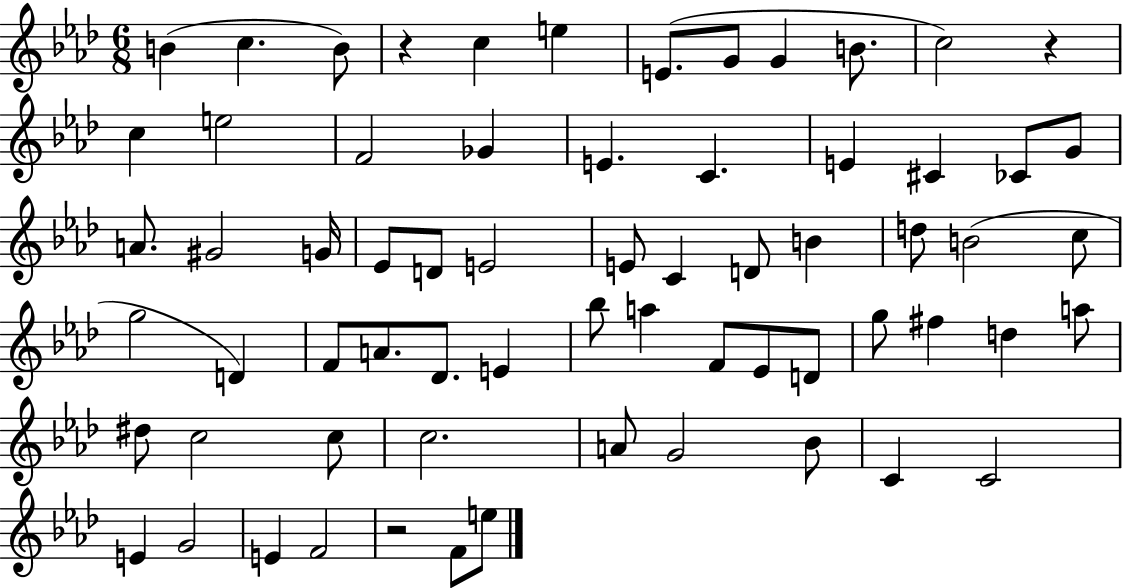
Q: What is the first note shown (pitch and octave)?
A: B4